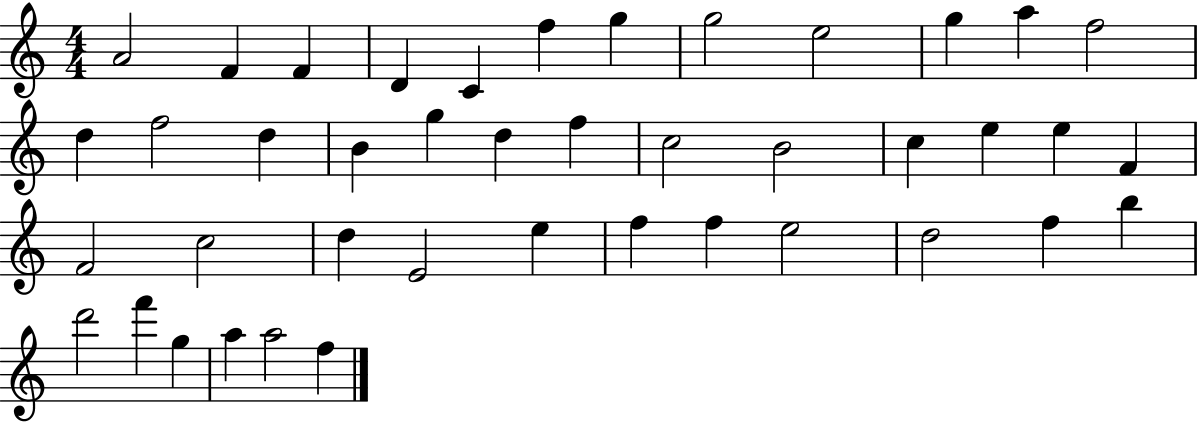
{
  \clef treble
  \numericTimeSignature
  \time 4/4
  \key c \major
  a'2 f'4 f'4 | d'4 c'4 f''4 g''4 | g''2 e''2 | g''4 a''4 f''2 | \break d''4 f''2 d''4 | b'4 g''4 d''4 f''4 | c''2 b'2 | c''4 e''4 e''4 f'4 | \break f'2 c''2 | d''4 e'2 e''4 | f''4 f''4 e''2 | d''2 f''4 b''4 | \break d'''2 f'''4 g''4 | a''4 a''2 f''4 | \bar "|."
}